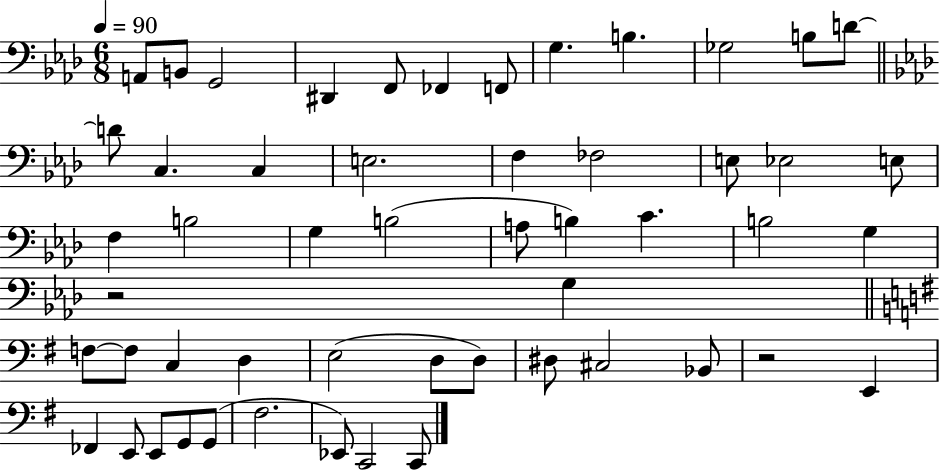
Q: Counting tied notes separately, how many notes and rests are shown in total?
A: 53